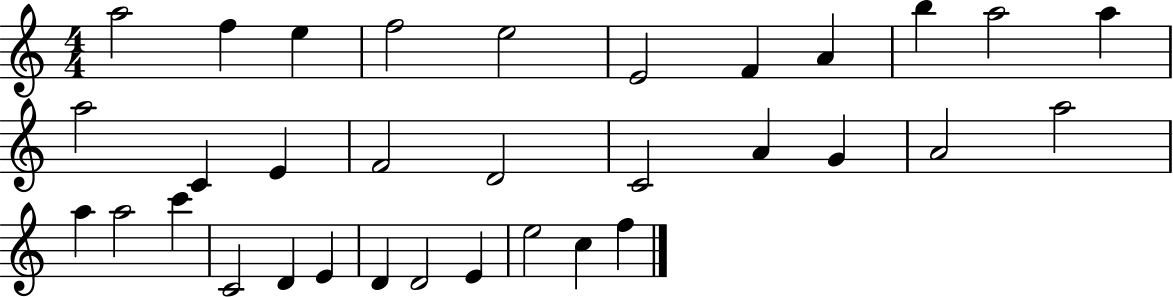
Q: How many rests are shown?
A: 0